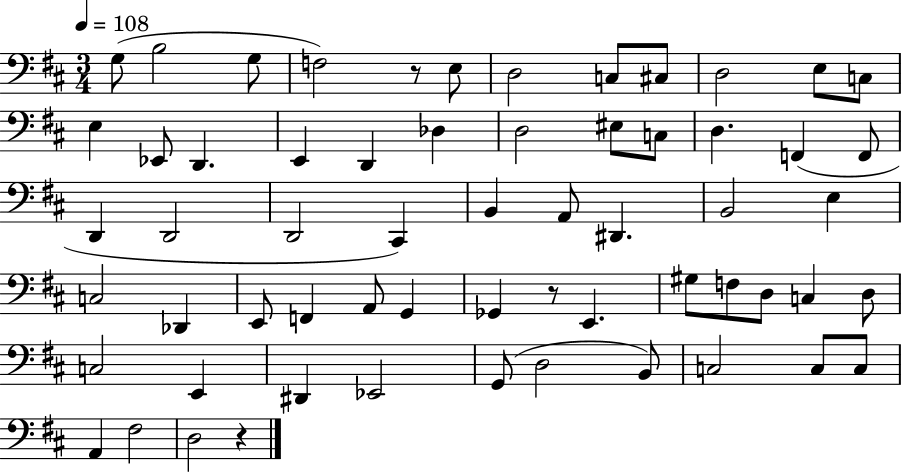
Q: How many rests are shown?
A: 3